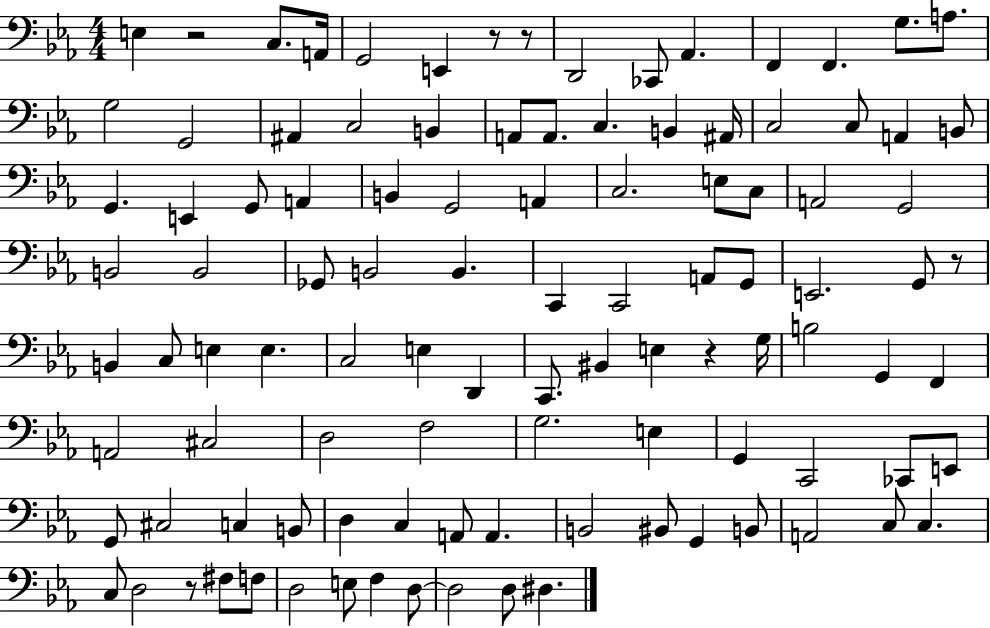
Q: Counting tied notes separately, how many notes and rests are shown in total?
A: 105